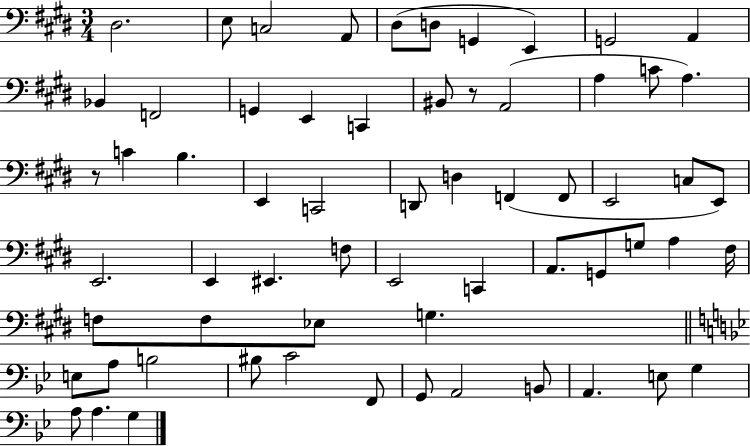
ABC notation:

X:1
T:
M:3/4
L:1/8
K:E clef=bass
D,6 | E, =C,4 A,, | (D, =D, =G,,2 E,,2) | =G,,4 A,,2 |
_B,,2 =F,,4 | =G,,2 E,,2 =C,,2 | ^B,, z (A,,4 | A,2 =C A,3) |
z =C2 B,3 | E,,2 =C,,4 | =D,, =D,2 (=F,,2 =F,, | E,,4 =C, E,,) |
E,,6 | E,,2 ^E,,3 =F, | E,,4 =C,,2 | A,,3/2 =G,, =G, A,2 F,/2 |
=F, =F, _E, =G,3 ||
K:Bb clef=bass
=E, A, =B,4 | ^B, C4 F,, | G,, A,,4 =B,, | A,,3 =E, G,2 |
A, A,3 G,2 |]